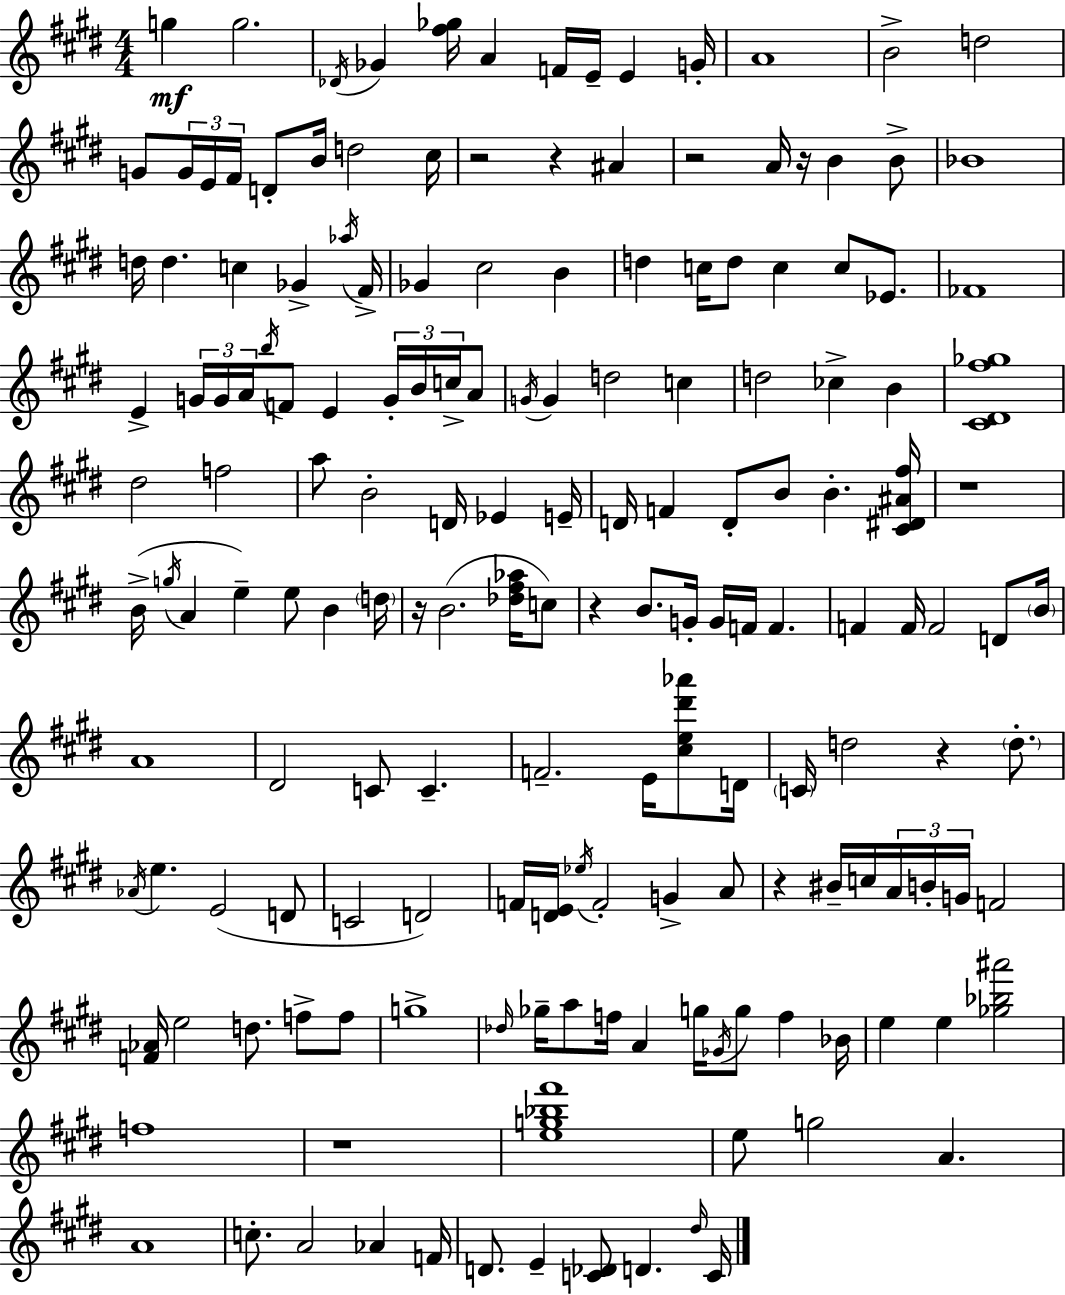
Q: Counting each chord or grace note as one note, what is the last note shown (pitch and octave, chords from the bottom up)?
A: C4